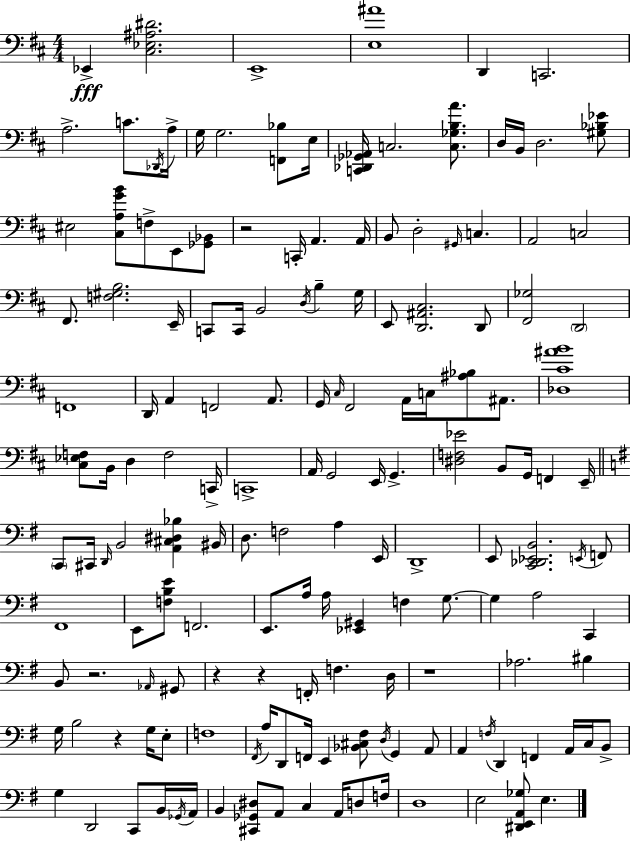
{
  \clef bass
  \numericTimeSignature
  \time 4/4
  \key d \major
  ees,4->\fff <cis ees ais dis'>2. | e,1-> | <e ais'>1 | d,4 c,2. | \break a2.-> c'8. \acciaccatura { des,16 } a16-> | g16 g2. <f, bes>8 e16 | <c, des, ges, aes,>16 c2. <c ges b a'>8. | d16 b,16 d2. <gis bes ees'>8 | \break eis2 <cis a g' b'>8 f8-> e,8 <ges, bes,>8 | r2 c,16-. a,4. a,16 | b,8 d2-. \grace { gis,16 } c4. | a,2 c2 | \break fis,8. <f gis b>2. e,16-- | c,8 c,16 b,2 \acciaccatura { d16 } b4-- g16 | e,8 <d, ais, cis>2. d,8 | <fis, ges>2 \parenthesize d,2 | \break f,1 | d,16 a,4 f,2 a,8. | g,16 \grace { cis16 } fis,2 a,16 c16 <ais bes>8 ais,8. | <des cis' ais' b'>1 | \break <cis ees f>8 b,16 d4 f2 c,16-> | c,1-> | a,16 g,2 e,16 g,4.-> | <dis f ees'>2 b,8 g,16 f,4 e,16-- | \break \bar "||" \break \key g \major \parenthesize c,8 cis,16 \grace { d,16 } b,2 <a, cis dis bes>4 bis,16 | d8. f2 a4 e,16 | d,1-> | e,8 <c, des, ees, b,>2. \acciaccatura { e,16 } f,8 | \break fis,1 | e,8 <f b e'>8 f,2. | e,8. a16 a16 <ees, gis,>4 f4 g8.~ | g4 a2 c,4 | \break b,8 r2. \grace { aes,16 } gis,8 | r4 r4 f,16-. f4. d16 | r1 | aes2. bis4 | \break g16 b2 r4 g16 e8-. | f1 | \acciaccatura { fis,16 } a16 d,8 f,16 e,4 <bes, cis fis>8 \acciaccatura { d16 } g,4 a,8 | a,4 \acciaccatura { f16 } d,4 f,4 a,16 c16 b,8-> | \break g4 d,2 c,8 b,16 \acciaccatura { ges,16 } a,16 | b,4 <cis, ges, dis>8 a,8 c4 a,16 d8 f16 | d1 | e2 <dis, e, a, ges>8 e4. | \break \bar "|."
}